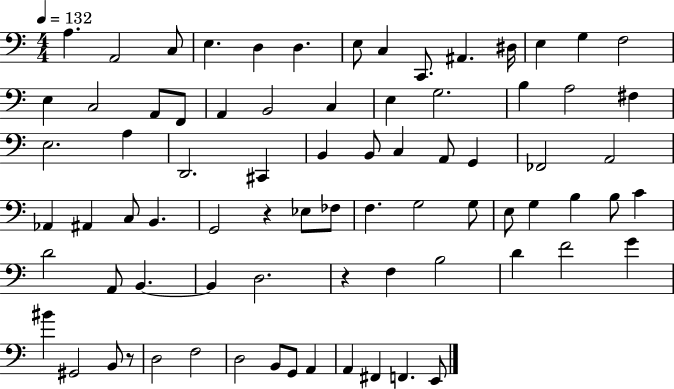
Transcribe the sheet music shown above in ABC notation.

X:1
T:
M:4/4
L:1/8
Q:1/4=132
K:C clef=bass
A,3 A,,4 C, | E,3 D,2 D,3 | E, C,2 C,,3/2 ^A,,3 ^D,/2 | E,2 G,2 F,4 |
E,2 C,4 A,, F,, | A,,2 B,,4 C,2 | E,2 G,6 | B,2 A,4 ^F,2 |
E,6 A,2 | D,,6 ^C,,2 | B,,2 B,, C,2 A,, G,,2 | _F,,4 A,,4 |
_A,,2 ^A,,2 C, B,,3 | G,,4 z2 _E, _F, | F,3 G,4 G, | E, G,2 B,2 B, C2 |
D4 A,, B,,3- | B,,2 D,6 | z2 F,2 B,4 | D2 F4 G2 |
^B2 ^G,,4 =B,, z | D,4 F,4 | D,4 B,, G,, A,,2 | A,,2 ^F,,2 =F,,3 E,, |]